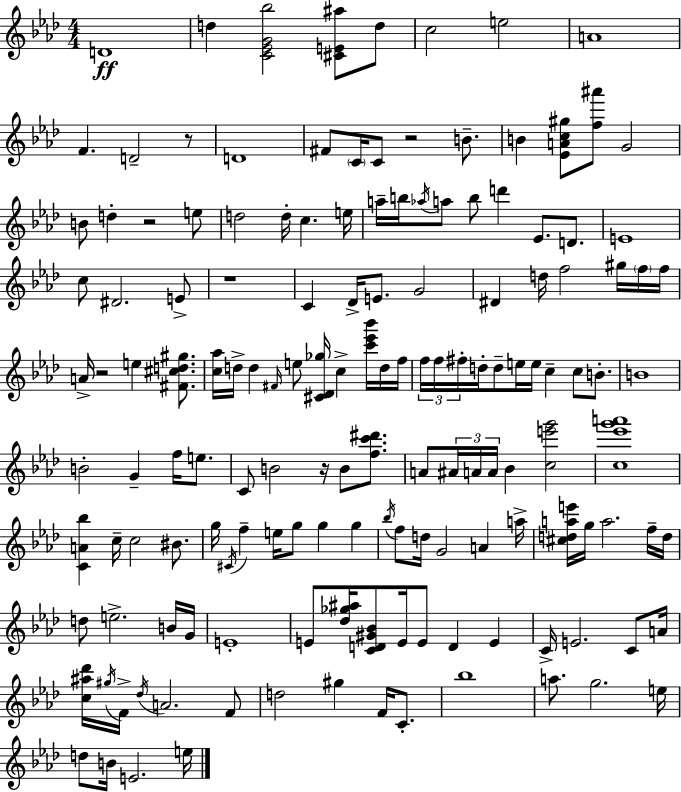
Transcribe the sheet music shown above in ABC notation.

X:1
T:
M:4/4
L:1/8
K:Fm
!ff!=D8 | =d2 [CEGb]4 [^C=E^a] =d | c4 =e4 | =A8 |
F3 !tenuto!=D4 z | =D8 | ^F C/2 C z4 !tenuto!=B3/2 | =B2 [E=Ac^g] [f^a'] =G4 |
=B .=d2 z4 =e | =d4 .=d/2 c3 =e/2 | !tenuto!=a/2 =b/2 {/_a/2} =a =b =d'2 E3/2 =D3/2 | =E8 |
c ^D6 !accent!=E | z8 | C2 !accent!D/2 =E3/2 G4 | ^D2 =d/2 f4 ^g/2 f/2 f/2 |
!accent!=A/2 z4 =e2 [^F^c=d^g]3/2 | [ca]/2 !accent!=d/2 =d2 {^F/2} =e [^C_D_g]/2 !accent!=c2 [=c'_e'b']/2 =d/2 =f/2 | (3f/2 f/2 .^f/2 .=d/2 !tenuto!=d =e/2 =e/2 !tenuto!c2 c .=B3/2 | =B8 |
.=B4 !tenuto!G2 f/2 =e3/2 | C =B4 z/2 =B [fc'^d']3/2 | =A (3^A/2 =A/2 =A/2 B2 [c=e'g']4 | [ce'g'=a']8 |
[C=Ab]2 !tenuto!c/2 c4 ^B3/2 | g/2 {/^C/2} !tenuto!f2 =e/2 g g2 g2 | {/b/2} f =d/2 G4 =A2 !accent!=a/2 | [^c=d=a=e']/2 g/2 =a6 !tenuto!f/2 =d/2 |
=d !accent!=e6 =B/2 G/2 | .=E8 | =E [d_g^a]/2 [C=D^GB] =E/2 =E =D2 =E2 | !accent!C/2 =E6 C =A/2 |
[c^ad']/2 {/^g/2} !accent!F/2 {/d/2} =A6 F | =d4 ^g2 F/2 .C3/2 | b8 | =a3/2 g6 =e/2 |
=d =B/2 =E6 =e/2 |]